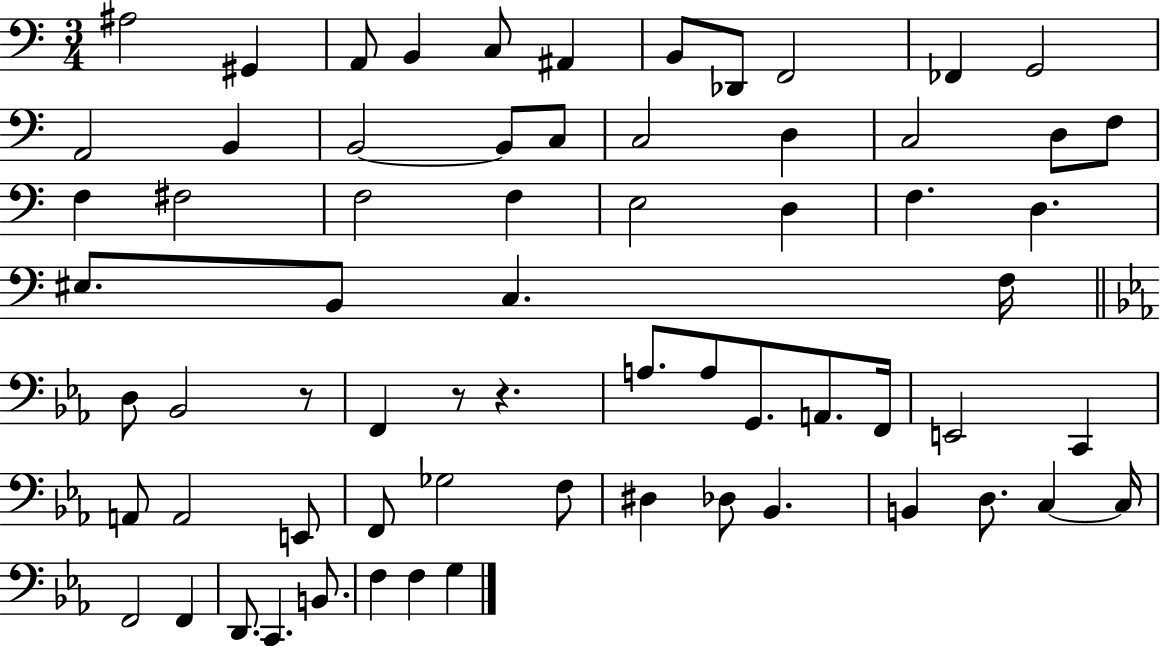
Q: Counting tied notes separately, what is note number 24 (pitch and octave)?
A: F3